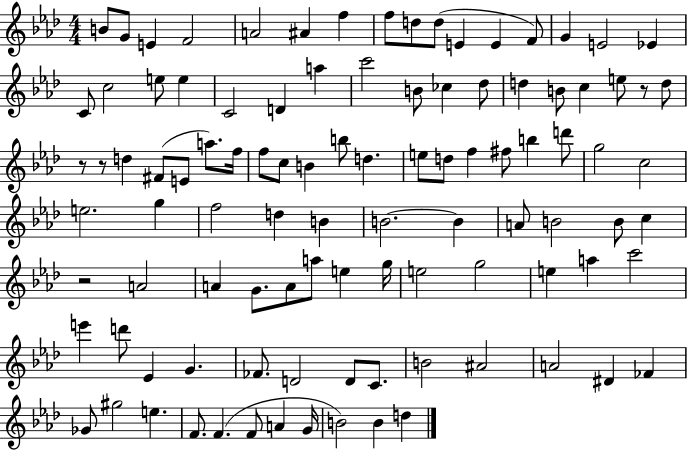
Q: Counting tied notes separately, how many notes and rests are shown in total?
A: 101